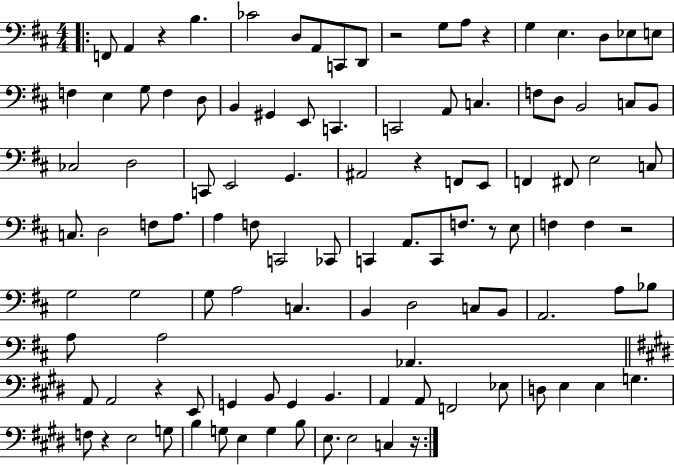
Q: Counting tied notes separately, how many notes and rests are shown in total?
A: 109